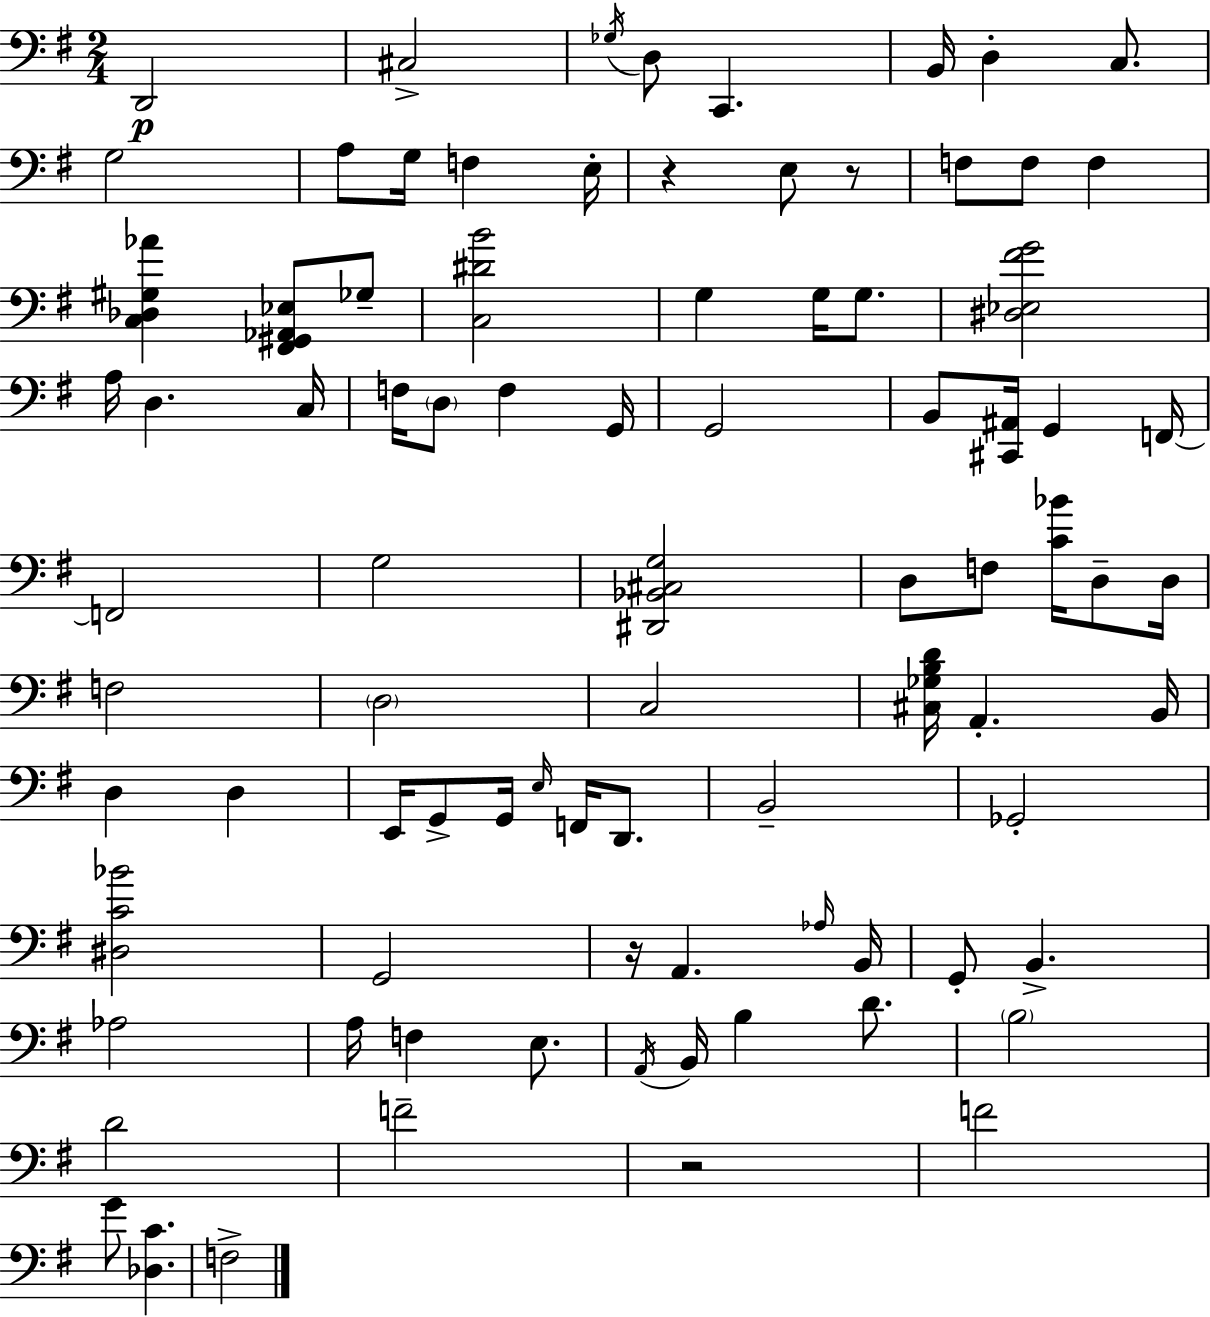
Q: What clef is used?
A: bass